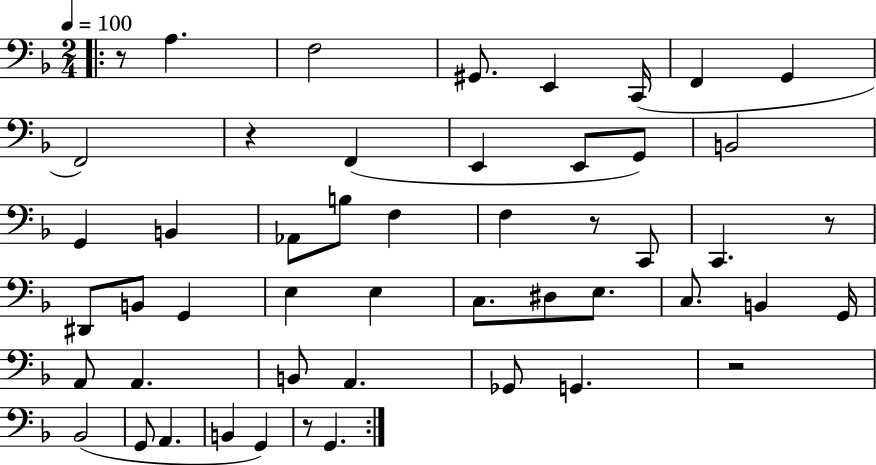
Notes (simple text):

R/e A3/q. F3/h G#2/e. E2/q C2/s F2/q G2/q F2/h R/q F2/q E2/q E2/e G2/e B2/h G2/q B2/q Ab2/e B3/e F3/q F3/q R/e C2/e C2/q. R/e D#2/e B2/e G2/q E3/q E3/q C3/e. D#3/e E3/e. C3/e. B2/q G2/s A2/e A2/q. B2/e A2/q. Gb2/e G2/q. R/h Bb2/h G2/e A2/q. B2/q G2/q R/e G2/q.